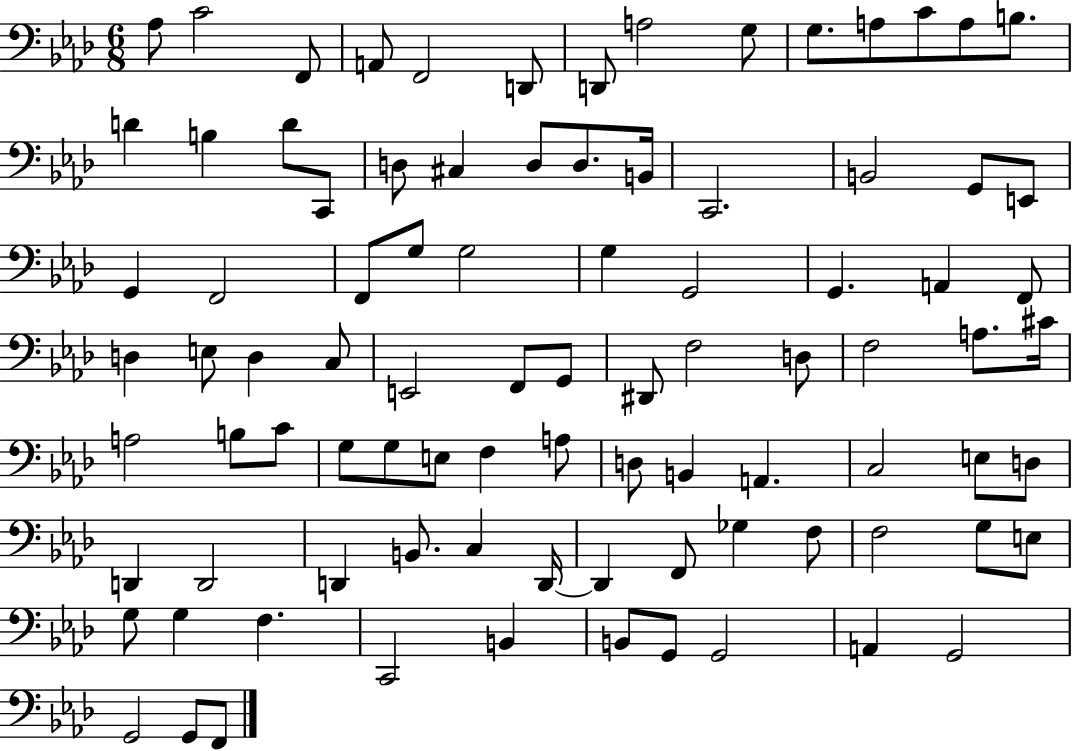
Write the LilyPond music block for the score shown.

{
  \clef bass
  \numericTimeSignature
  \time 6/8
  \key aes \major
  aes8 c'2 f,8 | a,8 f,2 d,8 | d,8 a2 g8 | g8. a8 c'8 a8 b8. | \break d'4 b4 d'8 c,8 | d8 cis4 d8 d8. b,16 | c,2. | b,2 g,8 e,8 | \break g,4 f,2 | f,8 g8 g2 | g4 g,2 | g,4. a,4 f,8 | \break d4 e8 d4 c8 | e,2 f,8 g,8 | dis,8 f2 d8 | f2 a8. cis'16 | \break a2 b8 c'8 | g8 g8 e8 f4 a8 | d8 b,4 a,4. | c2 e8 d8 | \break d,4 d,2 | d,4 b,8. c4 d,16~ | d,4 f,8 ges4 f8 | f2 g8 e8 | \break g8 g4 f4. | c,2 b,4 | b,8 g,8 g,2 | a,4 g,2 | \break g,2 g,8 f,8 | \bar "|."
}